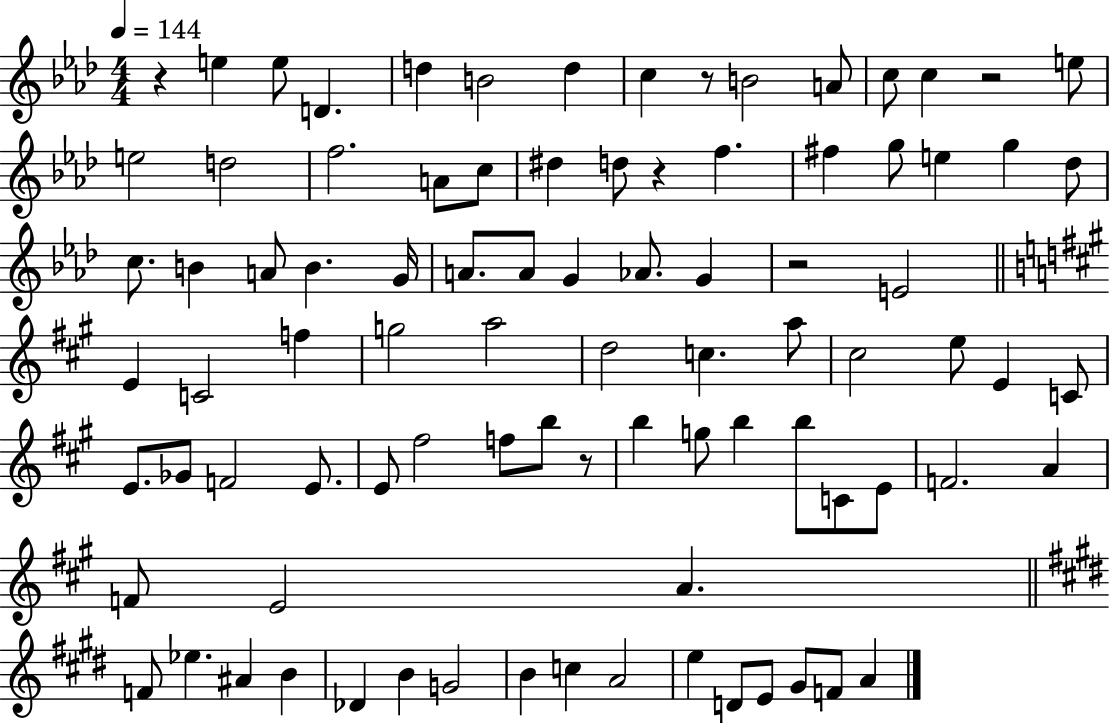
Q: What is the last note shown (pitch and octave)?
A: A4